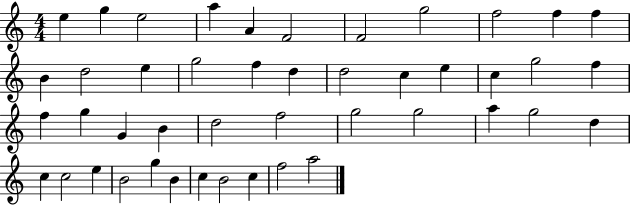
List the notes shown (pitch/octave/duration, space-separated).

E5/q G5/q E5/h A5/q A4/q F4/h F4/h G5/h F5/h F5/q F5/q B4/q D5/h E5/q G5/h F5/q D5/q D5/h C5/q E5/q C5/q G5/h F5/q F5/q G5/q G4/q B4/q D5/h F5/h G5/h G5/h A5/q G5/h D5/q C5/q C5/h E5/q B4/h G5/q B4/q C5/q B4/h C5/q F5/h A5/h